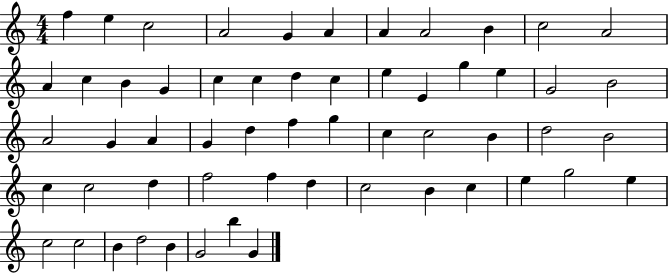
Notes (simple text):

F5/q E5/q C5/h A4/h G4/q A4/q A4/q A4/h B4/q C5/h A4/h A4/q C5/q B4/q G4/q C5/q C5/q D5/q C5/q E5/q E4/q G5/q E5/q G4/h B4/h A4/h G4/q A4/q G4/q D5/q F5/q G5/q C5/q C5/h B4/q D5/h B4/h C5/q C5/h D5/q F5/h F5/q D5/q C5/h B4/q C5/q E5/q G5/h E5/q C5/h C5/h B4/q D5/h B4/q G4/h B5/q G4/q